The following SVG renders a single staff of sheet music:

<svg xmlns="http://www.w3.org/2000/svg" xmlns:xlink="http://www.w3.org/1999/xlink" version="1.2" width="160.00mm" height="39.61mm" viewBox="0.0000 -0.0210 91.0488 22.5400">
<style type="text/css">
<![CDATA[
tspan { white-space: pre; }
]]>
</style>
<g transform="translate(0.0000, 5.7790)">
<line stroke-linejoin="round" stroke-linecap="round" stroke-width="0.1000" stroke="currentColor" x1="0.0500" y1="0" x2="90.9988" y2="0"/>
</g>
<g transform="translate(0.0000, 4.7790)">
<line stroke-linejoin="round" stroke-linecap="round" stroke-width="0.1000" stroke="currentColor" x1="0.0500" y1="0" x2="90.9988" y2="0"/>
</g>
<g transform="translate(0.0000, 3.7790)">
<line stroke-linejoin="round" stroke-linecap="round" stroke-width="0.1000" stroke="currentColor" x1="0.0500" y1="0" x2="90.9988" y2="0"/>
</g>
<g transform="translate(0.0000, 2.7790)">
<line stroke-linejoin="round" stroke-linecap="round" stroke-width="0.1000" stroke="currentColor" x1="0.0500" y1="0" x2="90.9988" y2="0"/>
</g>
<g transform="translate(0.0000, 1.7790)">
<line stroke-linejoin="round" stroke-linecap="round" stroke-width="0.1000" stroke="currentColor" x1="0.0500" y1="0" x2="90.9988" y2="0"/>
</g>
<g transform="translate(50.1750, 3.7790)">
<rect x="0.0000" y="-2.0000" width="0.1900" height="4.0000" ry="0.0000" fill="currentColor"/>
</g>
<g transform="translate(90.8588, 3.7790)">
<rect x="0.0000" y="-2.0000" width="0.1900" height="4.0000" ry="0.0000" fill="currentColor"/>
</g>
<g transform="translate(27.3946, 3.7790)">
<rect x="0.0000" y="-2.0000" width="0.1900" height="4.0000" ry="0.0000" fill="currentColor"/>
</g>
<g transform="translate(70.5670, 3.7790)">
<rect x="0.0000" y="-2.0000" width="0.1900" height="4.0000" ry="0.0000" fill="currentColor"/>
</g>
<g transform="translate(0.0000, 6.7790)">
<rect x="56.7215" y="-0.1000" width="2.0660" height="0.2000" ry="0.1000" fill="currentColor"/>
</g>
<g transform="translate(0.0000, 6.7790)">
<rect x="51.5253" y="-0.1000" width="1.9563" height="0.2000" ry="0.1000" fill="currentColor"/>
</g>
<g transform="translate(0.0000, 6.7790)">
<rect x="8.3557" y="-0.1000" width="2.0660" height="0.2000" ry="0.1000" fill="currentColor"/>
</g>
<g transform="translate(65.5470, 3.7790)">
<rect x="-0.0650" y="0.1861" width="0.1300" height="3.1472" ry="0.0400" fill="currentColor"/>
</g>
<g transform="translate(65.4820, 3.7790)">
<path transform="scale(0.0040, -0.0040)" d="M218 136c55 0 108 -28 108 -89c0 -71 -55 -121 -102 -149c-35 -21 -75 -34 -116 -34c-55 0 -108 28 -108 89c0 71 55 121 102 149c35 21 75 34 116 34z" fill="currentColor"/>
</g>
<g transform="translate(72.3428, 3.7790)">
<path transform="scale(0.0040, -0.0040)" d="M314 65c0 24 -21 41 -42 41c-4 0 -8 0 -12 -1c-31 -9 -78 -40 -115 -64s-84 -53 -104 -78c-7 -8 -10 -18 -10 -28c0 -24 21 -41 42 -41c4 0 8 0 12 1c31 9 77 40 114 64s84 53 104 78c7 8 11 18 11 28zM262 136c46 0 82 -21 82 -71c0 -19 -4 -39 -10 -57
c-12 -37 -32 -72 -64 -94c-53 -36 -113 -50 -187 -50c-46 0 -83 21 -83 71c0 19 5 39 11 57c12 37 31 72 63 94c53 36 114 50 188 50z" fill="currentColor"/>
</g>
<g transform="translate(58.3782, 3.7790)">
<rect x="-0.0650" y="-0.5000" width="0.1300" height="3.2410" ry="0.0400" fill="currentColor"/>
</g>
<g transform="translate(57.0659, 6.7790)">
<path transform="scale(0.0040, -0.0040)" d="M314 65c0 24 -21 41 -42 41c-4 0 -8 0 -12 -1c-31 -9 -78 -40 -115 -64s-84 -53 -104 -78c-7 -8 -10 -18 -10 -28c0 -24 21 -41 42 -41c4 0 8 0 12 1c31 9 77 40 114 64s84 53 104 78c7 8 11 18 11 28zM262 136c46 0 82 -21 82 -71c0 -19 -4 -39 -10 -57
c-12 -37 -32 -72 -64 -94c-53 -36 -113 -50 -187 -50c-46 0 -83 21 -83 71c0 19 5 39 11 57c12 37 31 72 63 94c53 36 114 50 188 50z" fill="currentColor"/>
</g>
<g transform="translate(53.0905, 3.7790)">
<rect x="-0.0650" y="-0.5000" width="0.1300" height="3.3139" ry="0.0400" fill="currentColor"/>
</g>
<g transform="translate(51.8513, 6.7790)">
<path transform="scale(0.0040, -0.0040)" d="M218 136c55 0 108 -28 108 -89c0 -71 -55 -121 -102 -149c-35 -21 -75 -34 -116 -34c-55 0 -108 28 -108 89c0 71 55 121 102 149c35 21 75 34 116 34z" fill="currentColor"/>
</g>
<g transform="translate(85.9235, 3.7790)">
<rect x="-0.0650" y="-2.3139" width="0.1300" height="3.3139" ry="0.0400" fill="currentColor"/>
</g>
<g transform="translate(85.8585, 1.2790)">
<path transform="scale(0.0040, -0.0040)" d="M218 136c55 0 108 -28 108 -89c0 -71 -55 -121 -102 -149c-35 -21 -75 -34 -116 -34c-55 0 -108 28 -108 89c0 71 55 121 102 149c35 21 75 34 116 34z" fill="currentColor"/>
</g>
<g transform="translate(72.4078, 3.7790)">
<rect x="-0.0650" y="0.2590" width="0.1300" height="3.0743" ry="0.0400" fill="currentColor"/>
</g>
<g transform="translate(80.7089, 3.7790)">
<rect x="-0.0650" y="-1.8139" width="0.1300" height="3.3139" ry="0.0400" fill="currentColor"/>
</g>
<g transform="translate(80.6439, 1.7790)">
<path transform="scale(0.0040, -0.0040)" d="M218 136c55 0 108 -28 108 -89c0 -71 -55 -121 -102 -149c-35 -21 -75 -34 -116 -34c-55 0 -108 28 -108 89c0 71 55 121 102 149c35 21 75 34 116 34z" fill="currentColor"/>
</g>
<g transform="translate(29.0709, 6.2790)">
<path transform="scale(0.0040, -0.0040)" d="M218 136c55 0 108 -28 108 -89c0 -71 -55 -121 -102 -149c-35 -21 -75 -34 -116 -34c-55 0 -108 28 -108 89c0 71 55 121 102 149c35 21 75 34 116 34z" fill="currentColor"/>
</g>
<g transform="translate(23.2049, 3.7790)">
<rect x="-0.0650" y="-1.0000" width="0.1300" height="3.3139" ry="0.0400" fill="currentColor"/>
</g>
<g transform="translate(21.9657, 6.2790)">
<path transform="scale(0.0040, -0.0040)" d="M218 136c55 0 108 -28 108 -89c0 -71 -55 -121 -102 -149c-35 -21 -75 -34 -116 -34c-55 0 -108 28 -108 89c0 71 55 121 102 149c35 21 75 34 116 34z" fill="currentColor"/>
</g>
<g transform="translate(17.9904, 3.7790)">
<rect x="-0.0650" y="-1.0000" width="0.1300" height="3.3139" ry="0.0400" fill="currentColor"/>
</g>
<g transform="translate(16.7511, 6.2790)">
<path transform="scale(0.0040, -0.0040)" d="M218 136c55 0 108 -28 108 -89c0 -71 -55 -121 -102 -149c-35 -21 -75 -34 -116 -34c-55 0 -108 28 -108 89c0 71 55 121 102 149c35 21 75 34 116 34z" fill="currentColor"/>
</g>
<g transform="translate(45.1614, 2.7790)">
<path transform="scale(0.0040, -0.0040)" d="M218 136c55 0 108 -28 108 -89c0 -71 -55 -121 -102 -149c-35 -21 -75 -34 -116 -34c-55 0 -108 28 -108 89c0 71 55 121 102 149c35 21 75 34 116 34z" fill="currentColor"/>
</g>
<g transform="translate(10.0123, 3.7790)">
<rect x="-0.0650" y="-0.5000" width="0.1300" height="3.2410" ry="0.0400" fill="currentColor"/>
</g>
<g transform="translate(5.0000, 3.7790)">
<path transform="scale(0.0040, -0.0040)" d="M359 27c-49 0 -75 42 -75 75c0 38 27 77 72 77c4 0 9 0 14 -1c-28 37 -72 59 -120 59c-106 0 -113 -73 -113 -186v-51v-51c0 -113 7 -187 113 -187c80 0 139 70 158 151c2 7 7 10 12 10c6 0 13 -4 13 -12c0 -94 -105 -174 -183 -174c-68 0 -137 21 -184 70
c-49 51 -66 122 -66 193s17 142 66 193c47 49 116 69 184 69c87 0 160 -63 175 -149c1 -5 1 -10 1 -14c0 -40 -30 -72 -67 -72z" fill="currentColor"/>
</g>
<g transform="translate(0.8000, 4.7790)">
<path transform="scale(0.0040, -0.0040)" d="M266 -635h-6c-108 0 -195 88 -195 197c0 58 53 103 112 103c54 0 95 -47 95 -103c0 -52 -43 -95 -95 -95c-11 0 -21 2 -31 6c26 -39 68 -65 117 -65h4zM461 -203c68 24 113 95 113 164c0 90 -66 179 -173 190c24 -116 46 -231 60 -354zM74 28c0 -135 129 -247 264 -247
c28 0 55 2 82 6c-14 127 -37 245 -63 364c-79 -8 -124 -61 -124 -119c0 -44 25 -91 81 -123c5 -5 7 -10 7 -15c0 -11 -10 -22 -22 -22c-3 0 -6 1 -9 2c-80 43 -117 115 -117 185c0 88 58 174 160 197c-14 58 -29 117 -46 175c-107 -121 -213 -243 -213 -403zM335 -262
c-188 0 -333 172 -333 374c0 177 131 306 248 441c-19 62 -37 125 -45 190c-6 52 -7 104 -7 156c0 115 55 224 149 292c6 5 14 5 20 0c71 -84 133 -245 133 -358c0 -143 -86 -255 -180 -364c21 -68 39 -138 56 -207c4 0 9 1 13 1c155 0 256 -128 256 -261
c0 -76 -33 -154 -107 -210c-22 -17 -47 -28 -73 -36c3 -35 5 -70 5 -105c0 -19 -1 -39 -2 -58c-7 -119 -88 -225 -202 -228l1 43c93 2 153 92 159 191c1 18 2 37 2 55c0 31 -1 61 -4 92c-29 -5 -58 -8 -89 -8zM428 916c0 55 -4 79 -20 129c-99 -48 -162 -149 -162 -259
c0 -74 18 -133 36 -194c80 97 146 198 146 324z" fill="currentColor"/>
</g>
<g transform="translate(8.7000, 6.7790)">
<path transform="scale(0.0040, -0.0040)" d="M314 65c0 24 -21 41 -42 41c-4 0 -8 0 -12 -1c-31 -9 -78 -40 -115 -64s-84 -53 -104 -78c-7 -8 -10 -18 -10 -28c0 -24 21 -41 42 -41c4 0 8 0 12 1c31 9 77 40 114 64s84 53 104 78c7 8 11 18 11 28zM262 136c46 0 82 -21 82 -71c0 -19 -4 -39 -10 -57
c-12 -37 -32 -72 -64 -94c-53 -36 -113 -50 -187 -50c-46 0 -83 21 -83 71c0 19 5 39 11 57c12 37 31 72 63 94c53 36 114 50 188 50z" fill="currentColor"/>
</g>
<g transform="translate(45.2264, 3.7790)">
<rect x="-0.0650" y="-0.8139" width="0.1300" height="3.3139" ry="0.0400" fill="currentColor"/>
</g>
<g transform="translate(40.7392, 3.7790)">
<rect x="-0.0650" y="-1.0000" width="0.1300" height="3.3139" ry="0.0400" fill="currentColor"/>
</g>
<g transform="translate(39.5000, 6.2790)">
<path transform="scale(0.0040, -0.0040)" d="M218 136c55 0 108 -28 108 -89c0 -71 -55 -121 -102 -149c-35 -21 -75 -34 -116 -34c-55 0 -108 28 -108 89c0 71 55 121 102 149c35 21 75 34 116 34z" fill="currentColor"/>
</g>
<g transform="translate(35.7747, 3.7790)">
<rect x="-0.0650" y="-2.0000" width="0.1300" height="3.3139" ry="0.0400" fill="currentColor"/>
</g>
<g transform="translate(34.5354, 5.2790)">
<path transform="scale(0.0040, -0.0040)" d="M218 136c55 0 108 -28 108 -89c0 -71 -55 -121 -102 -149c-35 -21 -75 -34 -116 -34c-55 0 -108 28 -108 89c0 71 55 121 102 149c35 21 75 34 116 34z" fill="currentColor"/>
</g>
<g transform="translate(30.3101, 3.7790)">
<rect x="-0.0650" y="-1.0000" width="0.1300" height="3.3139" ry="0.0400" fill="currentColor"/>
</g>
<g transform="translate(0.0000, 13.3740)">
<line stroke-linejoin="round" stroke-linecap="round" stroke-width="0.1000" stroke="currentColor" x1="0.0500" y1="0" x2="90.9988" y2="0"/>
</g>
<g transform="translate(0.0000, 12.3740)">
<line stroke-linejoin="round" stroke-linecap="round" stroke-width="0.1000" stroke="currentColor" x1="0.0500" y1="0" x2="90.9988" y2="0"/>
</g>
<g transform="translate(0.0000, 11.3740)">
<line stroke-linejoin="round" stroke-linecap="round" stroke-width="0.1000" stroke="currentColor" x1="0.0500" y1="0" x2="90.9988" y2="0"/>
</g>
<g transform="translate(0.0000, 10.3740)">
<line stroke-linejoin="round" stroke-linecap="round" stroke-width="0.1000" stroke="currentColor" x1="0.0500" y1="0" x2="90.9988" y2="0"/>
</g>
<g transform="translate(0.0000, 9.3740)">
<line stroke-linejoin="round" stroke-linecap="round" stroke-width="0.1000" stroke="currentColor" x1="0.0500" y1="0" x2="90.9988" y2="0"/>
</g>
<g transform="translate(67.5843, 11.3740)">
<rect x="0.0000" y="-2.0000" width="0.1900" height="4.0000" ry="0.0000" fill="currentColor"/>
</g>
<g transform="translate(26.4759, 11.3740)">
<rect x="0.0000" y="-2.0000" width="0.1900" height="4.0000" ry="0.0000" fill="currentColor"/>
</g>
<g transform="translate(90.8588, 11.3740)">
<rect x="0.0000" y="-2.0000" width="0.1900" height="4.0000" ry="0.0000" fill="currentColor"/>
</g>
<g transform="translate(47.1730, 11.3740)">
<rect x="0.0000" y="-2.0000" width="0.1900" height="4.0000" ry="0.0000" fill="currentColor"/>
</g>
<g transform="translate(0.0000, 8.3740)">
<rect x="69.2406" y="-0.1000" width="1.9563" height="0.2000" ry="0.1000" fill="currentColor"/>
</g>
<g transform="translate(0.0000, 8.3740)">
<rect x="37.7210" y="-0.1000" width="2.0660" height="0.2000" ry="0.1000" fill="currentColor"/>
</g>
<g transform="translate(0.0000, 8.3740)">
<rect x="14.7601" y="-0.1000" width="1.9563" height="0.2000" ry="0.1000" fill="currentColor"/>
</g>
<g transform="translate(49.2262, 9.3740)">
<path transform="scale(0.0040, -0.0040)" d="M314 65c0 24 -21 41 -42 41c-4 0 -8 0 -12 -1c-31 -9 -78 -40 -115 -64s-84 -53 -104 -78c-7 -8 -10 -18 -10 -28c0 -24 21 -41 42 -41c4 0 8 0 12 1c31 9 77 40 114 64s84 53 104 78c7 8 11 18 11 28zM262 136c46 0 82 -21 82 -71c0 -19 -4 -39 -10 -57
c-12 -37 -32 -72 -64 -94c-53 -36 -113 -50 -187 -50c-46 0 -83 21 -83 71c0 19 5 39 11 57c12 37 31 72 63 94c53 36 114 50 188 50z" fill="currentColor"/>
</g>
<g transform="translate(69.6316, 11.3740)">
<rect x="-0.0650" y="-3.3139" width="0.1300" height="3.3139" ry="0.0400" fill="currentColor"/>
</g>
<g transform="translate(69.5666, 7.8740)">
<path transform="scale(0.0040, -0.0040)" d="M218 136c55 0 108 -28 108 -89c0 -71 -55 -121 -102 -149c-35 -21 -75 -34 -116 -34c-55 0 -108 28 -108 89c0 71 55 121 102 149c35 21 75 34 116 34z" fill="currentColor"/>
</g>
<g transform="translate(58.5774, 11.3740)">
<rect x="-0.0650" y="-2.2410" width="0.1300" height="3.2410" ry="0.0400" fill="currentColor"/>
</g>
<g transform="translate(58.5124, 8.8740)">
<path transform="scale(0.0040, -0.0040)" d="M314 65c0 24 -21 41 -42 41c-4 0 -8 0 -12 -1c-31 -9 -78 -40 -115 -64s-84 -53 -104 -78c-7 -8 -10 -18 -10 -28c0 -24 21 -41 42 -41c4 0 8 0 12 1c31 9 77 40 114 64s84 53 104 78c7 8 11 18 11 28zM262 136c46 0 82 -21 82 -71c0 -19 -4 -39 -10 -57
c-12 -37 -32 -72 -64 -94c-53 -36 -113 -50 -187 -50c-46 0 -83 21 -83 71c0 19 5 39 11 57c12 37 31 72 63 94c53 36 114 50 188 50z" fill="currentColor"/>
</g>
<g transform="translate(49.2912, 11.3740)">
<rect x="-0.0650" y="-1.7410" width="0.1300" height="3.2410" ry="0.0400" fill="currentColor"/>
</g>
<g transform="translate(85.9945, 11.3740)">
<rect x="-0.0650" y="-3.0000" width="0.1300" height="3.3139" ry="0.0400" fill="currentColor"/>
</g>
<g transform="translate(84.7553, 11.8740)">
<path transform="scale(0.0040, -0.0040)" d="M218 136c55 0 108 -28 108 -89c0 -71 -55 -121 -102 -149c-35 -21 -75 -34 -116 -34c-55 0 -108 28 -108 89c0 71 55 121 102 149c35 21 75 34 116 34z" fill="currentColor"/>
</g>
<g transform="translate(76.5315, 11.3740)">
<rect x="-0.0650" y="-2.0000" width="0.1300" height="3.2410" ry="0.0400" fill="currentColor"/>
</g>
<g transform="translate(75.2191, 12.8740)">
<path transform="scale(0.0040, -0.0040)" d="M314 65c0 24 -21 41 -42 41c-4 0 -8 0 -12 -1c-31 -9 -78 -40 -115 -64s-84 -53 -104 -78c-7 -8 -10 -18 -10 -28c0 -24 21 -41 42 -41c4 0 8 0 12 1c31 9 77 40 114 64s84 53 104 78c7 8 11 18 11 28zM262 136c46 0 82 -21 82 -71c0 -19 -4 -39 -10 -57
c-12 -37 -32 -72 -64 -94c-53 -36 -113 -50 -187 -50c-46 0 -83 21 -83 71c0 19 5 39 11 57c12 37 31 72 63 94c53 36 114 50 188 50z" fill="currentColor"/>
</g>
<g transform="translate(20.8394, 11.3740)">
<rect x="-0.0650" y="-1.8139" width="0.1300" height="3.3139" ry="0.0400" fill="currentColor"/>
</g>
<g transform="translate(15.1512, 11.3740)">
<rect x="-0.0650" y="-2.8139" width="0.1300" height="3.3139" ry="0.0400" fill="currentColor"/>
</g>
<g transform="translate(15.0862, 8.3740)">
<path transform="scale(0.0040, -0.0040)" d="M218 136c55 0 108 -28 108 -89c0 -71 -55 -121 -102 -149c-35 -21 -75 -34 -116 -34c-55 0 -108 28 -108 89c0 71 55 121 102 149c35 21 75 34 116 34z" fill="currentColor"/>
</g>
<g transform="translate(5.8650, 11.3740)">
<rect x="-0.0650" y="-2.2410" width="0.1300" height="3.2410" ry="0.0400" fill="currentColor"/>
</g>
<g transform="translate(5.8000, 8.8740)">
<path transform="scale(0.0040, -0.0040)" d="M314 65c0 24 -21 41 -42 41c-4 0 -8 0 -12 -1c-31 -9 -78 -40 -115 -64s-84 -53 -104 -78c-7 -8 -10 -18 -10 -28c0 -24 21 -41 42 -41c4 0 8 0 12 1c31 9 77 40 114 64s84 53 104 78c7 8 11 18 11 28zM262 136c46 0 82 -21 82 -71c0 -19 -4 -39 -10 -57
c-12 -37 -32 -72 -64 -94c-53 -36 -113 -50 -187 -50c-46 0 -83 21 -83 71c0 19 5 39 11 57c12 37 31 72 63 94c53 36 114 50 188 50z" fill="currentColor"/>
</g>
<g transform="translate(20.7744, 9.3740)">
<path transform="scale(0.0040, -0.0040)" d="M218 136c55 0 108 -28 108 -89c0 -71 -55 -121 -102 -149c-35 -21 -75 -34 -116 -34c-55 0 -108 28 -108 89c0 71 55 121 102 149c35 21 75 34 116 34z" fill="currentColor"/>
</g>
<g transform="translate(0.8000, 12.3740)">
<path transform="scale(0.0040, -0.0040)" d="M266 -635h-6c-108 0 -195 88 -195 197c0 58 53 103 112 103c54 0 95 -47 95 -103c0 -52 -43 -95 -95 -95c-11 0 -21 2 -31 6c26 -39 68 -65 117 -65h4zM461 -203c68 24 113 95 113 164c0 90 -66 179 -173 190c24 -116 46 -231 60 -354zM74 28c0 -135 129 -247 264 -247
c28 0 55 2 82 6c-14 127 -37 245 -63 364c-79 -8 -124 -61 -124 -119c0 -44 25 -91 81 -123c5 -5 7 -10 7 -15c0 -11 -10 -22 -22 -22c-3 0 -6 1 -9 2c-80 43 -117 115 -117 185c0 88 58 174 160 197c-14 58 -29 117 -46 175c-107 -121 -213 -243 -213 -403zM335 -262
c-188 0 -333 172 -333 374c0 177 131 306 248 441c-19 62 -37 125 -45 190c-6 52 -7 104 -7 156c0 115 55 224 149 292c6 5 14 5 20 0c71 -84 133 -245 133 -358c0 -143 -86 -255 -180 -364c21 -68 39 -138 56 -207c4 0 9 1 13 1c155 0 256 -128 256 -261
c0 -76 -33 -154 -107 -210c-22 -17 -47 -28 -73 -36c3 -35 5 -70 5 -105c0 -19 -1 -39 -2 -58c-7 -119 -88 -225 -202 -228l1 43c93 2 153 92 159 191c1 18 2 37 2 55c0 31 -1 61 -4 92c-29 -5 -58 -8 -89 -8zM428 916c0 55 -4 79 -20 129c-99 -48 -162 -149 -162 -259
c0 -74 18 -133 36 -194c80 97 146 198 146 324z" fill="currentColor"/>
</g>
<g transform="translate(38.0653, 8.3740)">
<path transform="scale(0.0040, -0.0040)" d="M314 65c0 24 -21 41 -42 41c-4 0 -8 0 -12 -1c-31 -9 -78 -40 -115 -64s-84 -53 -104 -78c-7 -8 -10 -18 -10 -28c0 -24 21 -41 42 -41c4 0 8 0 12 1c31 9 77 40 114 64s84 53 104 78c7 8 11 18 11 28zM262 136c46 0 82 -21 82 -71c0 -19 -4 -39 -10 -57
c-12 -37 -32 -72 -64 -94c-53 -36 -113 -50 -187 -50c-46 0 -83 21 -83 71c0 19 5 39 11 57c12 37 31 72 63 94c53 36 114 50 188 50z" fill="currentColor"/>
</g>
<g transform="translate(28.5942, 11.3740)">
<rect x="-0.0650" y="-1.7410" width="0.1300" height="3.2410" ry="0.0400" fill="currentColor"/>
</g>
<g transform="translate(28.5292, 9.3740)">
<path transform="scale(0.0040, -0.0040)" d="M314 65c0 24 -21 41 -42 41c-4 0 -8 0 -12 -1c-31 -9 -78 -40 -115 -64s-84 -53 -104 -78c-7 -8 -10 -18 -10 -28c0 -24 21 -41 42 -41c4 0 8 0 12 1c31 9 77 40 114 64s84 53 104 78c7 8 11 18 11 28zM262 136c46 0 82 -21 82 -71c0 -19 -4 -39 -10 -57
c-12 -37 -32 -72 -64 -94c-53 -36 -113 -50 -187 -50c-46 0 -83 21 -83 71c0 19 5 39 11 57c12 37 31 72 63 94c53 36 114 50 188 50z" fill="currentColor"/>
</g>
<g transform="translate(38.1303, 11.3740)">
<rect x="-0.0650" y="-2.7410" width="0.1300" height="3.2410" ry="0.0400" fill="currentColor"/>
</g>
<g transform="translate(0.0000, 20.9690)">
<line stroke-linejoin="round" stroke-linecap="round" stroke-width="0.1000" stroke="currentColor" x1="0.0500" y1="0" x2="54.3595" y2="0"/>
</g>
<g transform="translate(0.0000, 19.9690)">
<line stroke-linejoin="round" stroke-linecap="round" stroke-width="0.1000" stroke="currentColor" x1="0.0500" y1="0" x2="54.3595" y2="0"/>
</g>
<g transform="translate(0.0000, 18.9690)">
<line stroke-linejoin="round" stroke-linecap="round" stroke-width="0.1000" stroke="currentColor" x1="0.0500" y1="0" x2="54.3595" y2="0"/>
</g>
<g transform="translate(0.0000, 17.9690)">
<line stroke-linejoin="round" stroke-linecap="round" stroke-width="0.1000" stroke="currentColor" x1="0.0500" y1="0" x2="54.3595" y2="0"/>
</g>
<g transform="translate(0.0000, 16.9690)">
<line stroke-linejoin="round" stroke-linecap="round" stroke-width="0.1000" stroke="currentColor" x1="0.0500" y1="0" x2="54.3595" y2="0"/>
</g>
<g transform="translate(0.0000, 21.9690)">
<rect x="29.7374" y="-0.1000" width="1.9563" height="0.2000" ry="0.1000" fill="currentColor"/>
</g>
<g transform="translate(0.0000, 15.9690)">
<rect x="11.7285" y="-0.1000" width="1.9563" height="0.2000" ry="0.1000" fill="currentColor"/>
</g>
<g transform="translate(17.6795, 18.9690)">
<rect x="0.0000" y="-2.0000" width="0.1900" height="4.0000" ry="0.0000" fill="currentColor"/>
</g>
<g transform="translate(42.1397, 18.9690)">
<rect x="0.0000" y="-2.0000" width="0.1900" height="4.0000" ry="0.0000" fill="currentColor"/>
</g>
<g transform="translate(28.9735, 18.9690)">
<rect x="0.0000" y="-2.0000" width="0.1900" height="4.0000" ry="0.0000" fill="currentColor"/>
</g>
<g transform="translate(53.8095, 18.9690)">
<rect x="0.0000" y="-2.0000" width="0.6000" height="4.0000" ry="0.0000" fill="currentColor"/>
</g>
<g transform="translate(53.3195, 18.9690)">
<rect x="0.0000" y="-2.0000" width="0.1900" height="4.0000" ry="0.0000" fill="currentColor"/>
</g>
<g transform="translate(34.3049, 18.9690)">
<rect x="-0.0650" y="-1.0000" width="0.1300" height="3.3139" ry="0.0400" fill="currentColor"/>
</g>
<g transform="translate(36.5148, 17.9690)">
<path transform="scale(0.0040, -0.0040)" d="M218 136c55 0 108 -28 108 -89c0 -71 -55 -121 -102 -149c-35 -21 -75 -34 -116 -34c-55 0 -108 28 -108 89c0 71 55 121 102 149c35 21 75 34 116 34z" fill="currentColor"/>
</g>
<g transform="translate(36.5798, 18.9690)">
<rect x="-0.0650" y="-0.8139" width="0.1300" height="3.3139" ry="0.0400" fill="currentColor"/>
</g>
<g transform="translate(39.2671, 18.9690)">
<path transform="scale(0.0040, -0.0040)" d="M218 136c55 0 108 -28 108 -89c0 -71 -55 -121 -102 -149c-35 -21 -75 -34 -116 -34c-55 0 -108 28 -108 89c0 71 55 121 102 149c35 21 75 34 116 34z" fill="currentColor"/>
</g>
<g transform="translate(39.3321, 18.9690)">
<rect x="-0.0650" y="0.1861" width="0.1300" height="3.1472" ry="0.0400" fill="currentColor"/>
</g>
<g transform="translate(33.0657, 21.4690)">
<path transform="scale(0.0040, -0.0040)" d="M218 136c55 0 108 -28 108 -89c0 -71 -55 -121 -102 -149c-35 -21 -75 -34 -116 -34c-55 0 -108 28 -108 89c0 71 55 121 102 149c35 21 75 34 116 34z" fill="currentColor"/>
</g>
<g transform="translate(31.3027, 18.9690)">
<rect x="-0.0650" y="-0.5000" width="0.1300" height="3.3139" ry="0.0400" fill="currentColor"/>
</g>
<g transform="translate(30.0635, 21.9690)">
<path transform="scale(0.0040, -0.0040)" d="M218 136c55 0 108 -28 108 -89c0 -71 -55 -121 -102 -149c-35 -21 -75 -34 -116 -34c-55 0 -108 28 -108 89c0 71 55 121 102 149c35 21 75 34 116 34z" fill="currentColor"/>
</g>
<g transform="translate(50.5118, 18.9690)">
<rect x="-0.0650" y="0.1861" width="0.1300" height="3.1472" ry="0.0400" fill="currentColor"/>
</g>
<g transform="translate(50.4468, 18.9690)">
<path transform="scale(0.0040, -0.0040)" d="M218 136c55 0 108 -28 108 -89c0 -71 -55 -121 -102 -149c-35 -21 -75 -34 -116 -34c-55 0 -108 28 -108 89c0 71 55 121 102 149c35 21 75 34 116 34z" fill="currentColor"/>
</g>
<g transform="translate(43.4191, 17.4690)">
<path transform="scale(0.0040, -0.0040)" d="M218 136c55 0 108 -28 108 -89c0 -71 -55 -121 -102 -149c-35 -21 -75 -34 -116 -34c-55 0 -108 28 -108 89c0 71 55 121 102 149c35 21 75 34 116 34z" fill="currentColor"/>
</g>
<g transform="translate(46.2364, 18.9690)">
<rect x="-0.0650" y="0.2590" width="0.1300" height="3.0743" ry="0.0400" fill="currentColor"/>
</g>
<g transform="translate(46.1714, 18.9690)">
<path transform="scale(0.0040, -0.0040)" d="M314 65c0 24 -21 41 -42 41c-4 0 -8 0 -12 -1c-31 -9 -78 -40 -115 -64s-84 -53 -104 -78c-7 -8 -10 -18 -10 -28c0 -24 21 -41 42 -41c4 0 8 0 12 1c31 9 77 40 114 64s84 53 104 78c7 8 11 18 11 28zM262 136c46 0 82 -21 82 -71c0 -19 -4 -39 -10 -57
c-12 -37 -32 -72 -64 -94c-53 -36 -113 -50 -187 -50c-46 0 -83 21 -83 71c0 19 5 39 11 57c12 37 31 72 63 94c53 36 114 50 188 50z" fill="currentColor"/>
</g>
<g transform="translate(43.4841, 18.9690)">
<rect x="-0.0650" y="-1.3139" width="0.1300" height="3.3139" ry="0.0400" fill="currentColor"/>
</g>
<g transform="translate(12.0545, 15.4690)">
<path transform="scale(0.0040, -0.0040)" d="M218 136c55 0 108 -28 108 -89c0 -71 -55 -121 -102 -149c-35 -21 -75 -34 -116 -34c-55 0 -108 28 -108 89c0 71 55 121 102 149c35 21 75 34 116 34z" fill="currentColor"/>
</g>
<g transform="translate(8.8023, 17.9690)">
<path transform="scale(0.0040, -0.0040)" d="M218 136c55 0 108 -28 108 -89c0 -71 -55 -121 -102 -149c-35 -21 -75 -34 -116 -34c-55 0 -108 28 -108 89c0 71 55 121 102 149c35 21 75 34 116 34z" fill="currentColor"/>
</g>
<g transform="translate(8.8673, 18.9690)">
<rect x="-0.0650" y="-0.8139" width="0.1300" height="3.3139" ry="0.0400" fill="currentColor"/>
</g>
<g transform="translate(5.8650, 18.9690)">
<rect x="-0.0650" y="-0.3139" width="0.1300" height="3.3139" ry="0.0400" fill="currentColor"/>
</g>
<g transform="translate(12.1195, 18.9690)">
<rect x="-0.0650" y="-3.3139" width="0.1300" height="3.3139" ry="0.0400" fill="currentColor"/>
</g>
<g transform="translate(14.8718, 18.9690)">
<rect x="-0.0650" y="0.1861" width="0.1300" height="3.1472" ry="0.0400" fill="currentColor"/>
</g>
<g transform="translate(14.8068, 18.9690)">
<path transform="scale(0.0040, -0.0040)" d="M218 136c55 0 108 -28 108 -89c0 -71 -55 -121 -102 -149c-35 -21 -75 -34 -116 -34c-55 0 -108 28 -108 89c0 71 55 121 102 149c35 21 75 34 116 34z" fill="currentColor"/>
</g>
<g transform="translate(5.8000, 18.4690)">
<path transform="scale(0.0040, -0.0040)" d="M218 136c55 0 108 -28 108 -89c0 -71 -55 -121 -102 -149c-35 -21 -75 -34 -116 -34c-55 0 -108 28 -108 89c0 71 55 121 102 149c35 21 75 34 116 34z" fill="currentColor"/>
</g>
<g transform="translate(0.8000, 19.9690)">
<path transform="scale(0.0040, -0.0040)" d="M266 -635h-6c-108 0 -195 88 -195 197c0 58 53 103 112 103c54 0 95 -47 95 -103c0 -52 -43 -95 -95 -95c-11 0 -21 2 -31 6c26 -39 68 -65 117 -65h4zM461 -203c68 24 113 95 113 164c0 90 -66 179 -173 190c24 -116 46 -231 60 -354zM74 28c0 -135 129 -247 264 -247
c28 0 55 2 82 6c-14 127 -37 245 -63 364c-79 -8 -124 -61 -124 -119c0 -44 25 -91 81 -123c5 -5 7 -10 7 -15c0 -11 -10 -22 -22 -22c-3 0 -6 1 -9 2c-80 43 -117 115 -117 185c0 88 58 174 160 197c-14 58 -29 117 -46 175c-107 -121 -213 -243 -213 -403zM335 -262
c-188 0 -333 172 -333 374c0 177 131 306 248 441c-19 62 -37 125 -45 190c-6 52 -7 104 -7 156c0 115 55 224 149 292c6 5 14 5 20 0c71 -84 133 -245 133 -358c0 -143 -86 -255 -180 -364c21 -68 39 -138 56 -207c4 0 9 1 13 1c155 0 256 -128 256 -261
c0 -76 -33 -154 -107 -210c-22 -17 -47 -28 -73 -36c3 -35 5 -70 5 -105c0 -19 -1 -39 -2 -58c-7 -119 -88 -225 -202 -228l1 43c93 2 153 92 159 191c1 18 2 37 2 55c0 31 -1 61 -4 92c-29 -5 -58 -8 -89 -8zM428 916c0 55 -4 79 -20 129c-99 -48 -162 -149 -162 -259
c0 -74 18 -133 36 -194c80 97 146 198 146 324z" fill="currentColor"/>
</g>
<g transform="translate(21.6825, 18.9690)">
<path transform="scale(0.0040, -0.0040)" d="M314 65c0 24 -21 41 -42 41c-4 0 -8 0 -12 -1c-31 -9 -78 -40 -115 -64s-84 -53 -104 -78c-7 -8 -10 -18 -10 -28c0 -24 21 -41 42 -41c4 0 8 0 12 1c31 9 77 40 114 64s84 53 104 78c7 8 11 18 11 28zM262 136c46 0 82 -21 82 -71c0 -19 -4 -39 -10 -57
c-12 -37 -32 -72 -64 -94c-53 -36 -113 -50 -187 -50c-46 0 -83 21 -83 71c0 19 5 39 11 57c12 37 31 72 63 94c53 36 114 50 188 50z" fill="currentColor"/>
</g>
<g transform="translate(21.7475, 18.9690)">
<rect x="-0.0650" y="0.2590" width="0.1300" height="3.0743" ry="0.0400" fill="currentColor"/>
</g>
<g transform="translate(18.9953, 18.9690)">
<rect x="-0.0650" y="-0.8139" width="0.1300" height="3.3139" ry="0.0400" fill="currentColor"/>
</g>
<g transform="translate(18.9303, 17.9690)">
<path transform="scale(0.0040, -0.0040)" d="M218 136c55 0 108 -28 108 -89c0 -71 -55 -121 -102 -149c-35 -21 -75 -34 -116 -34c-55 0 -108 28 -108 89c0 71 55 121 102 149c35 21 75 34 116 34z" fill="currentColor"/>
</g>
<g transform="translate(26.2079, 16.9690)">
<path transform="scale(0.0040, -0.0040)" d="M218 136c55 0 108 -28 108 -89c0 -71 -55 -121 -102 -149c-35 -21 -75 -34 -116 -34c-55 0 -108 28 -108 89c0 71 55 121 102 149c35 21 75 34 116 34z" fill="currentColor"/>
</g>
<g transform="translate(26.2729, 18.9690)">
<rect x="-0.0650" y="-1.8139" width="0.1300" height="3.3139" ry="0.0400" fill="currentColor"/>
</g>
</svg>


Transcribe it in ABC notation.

X:1
T:
M:C
L:1/8
K:C
C4 D2 D2 | D2 F2 D2 d2 | C2 C4 B2 | B4 f2 g2 |
g4 a2 f2 | f4 a4 | f4 g4 | b2 F4 A2 |
c2 d2 b2 B2 | d2 B4 f2 | C2 D2 d2 B2 | e2 B4 B2 |]